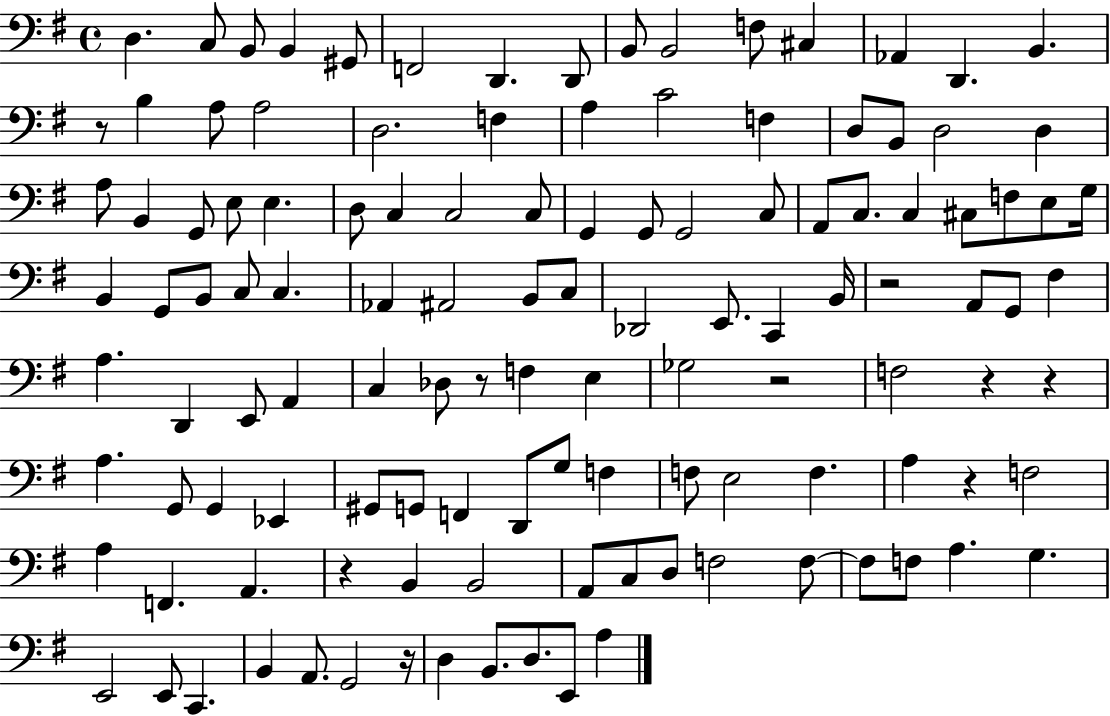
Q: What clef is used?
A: bass